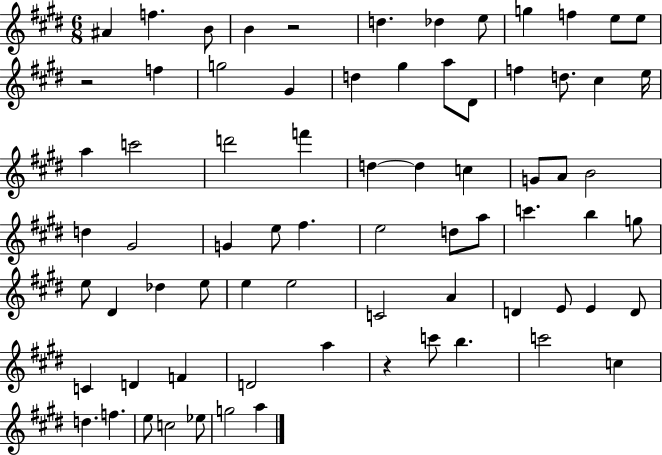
{
  \clef treble
  \numericTimeSignature
  \time 6/8
  \key e \major
  ais'4 f''4. b'8 | b'4 r2 | d''4. des''4 e''8 | g''4 f''4 e''8 e''8 | \break r2 f''4 | g''2 gis'4 | d''4 gis''4 a''8 dis'8 | f''4 d''8. cis''4 e''16 | \break a''4 c'''2 | d'''2 f'''4 | d''4~ d''4 c''4 | g'8 a'8 b'2 | \break d''4 gis'2 | g'4 e''8 fis''4. | e''2 d''8 a''8 | c'''4. b''4 g''8 | \break e''8 dis'4 des''4 e''8 | e''4 e''2 | c'2 a'4 | d'4 e'8 e'4 d'8 | \break c'4 d'4 f'4 | d'2 a''4 | r4 c'''8 b''4. | c'''2 c''4 | \break d''4. f''4. | e''8 c''2 ees''8 | g''2 a''4 | \bar "|."
}